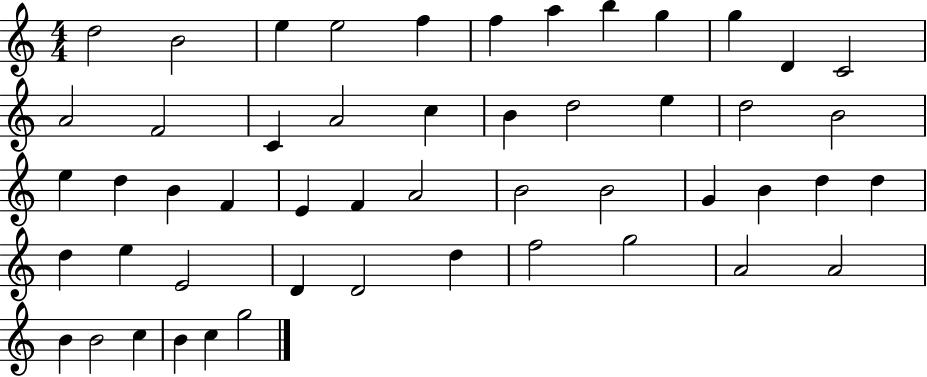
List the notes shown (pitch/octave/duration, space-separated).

D5/h B4/h E5/q E5/h F5/q F5/q A5/q B5/q G5/q G5/q D4/q C4/h A4/h F4/h C4/q A4/h C5/q B4/q D5/h E5/q D5/h B4/h E5/q D5/q B4/q F4/q E4/q F4/q A4/h B4/h B4/h G4/q B4/q D5/q D5/q D5/q E5/q E4/h D4/q D4/h D5/q F5/h G5/h A4/h A4/h B4/q B4/h C5/q B4/q C5/q G5/h